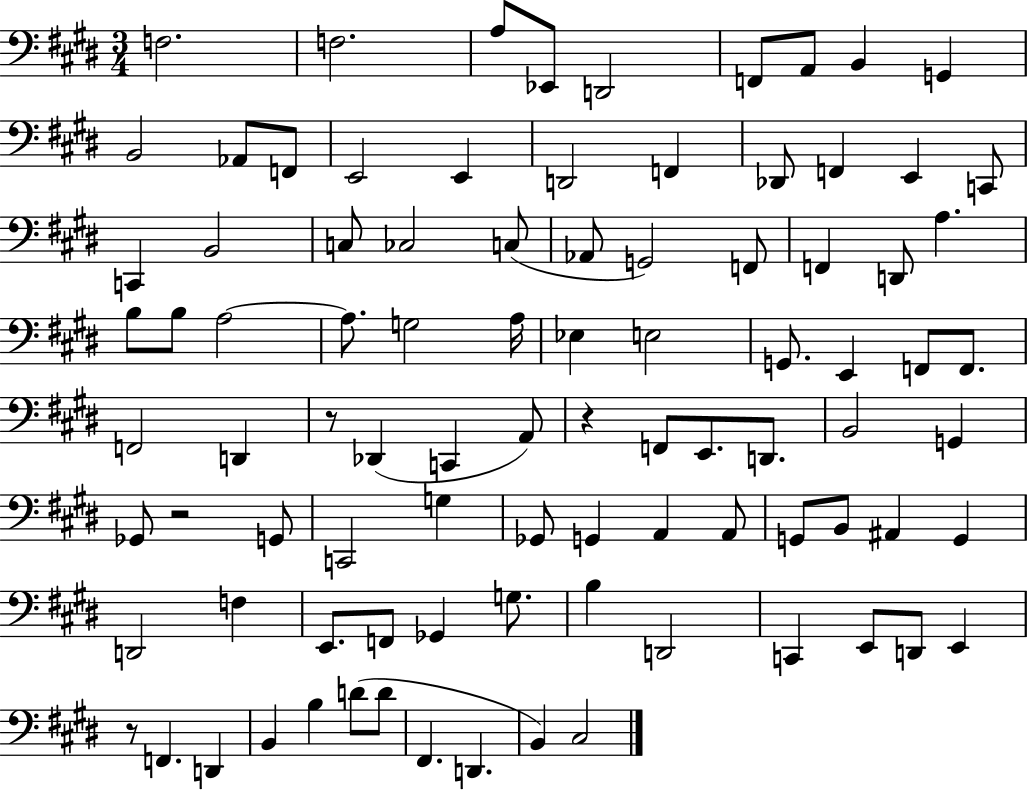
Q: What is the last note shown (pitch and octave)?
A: C#3